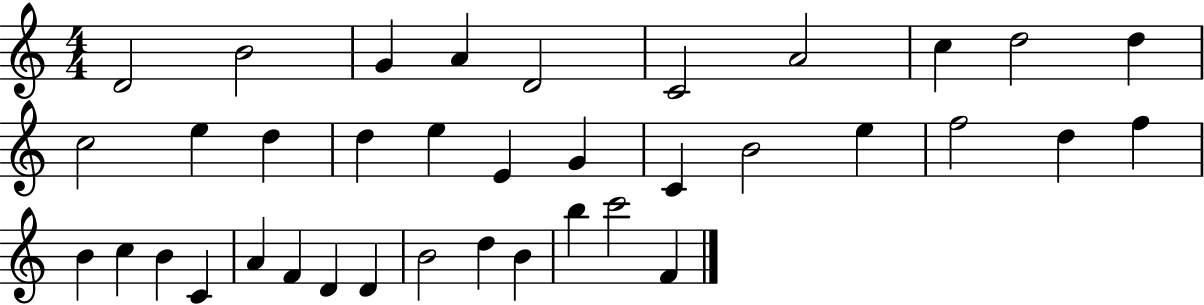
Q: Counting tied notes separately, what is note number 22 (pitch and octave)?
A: D5